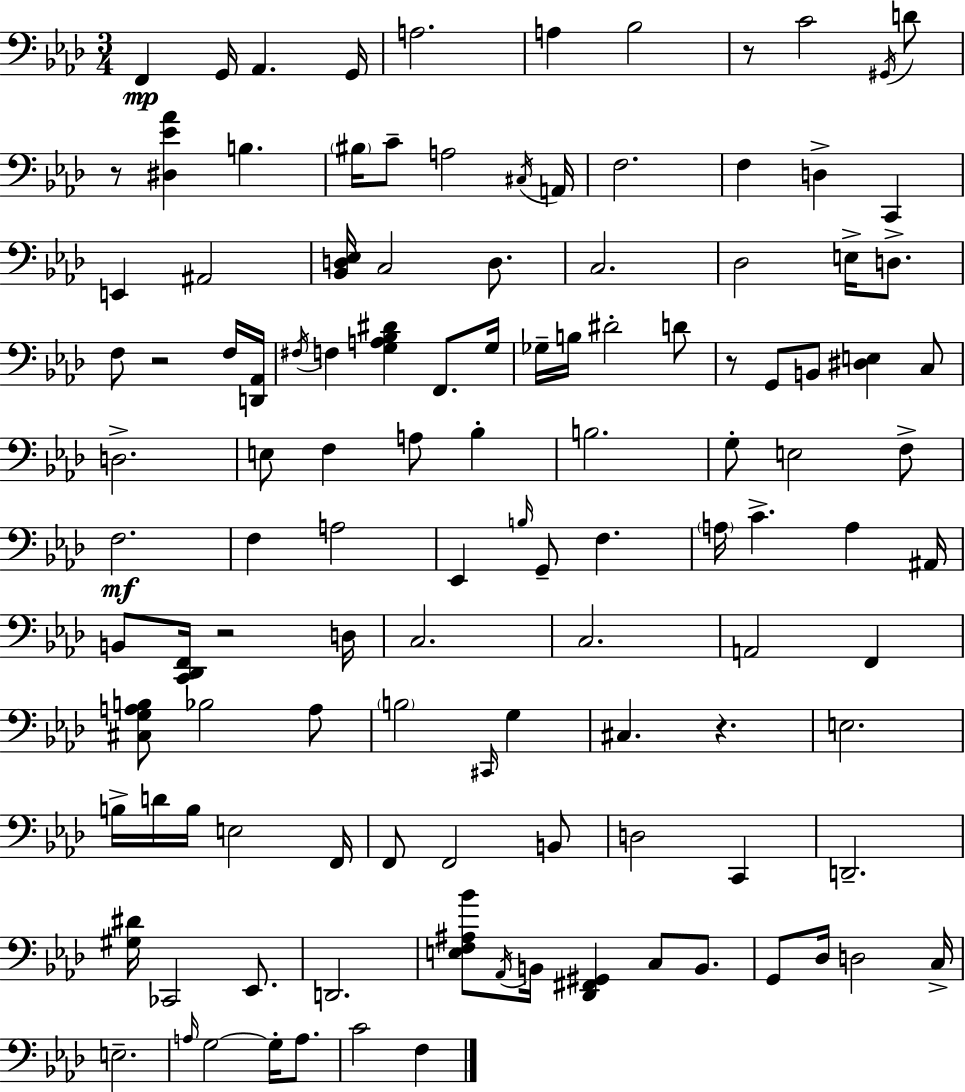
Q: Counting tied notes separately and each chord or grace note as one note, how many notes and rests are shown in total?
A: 119